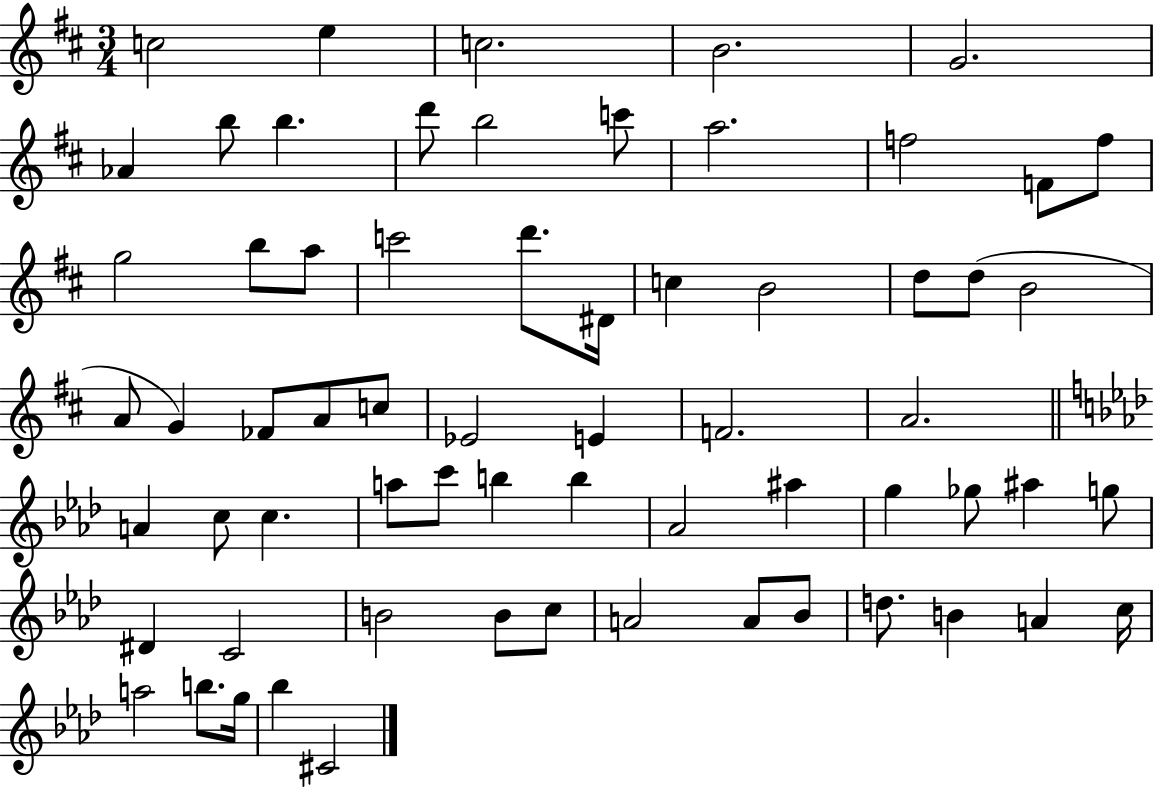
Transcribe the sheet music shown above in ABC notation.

X:1
T:
M:3/4
L:1/8
K:D
=c4 e2 | =c6 | B6 | G6 |
_A2 b b3 | d' b4 =c' | a6 | =f4 =F =f |
g4 b a | =c'4 d'3/2 ^D/2 | =c2 B4 | d (d B4 |
A G2) _F A =c | _E4 =E2 | =F6 | A6 ||
K:Fm
=A2 c c3 | =a c' =b2 =b2 | A4 ^a2 | g2 _g ^a2 =g |
^D2 C4 | =B4 =B c | =A4 =A B | =d3/2 =B2 =A2 c/2 |
=a4 =b3/2 g/2 | b2 ^C4 |]